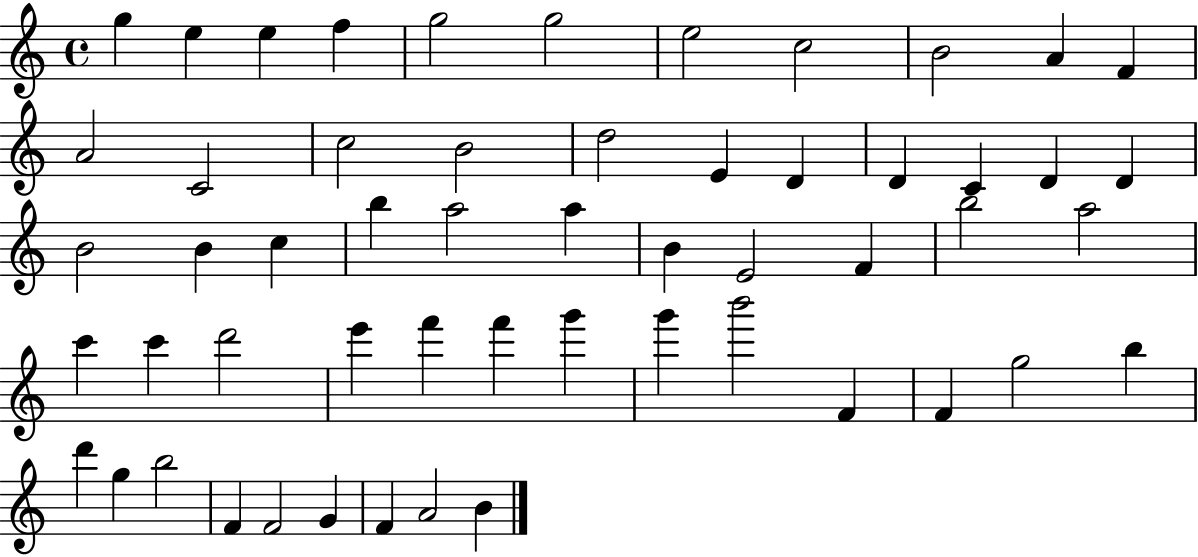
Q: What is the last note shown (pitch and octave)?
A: B4